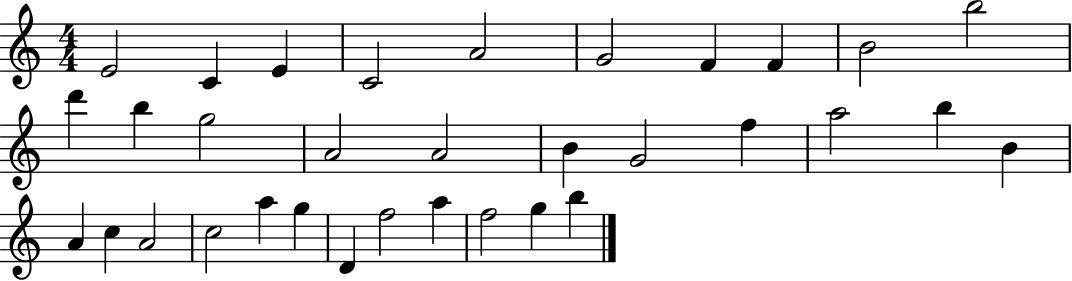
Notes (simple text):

E4/h C4/q E4/q C4/h A4/h G4/h F4/q F4/q B4/h B5/h D6/q B5/q G5/h A4/h A4/h B4/q G4/h F5/q A5/h B5/q B4/q A4/q C5/q A4/h C5/h A5/q G5/q D4/q F5/h A5/q F5/h G5/q B5/q